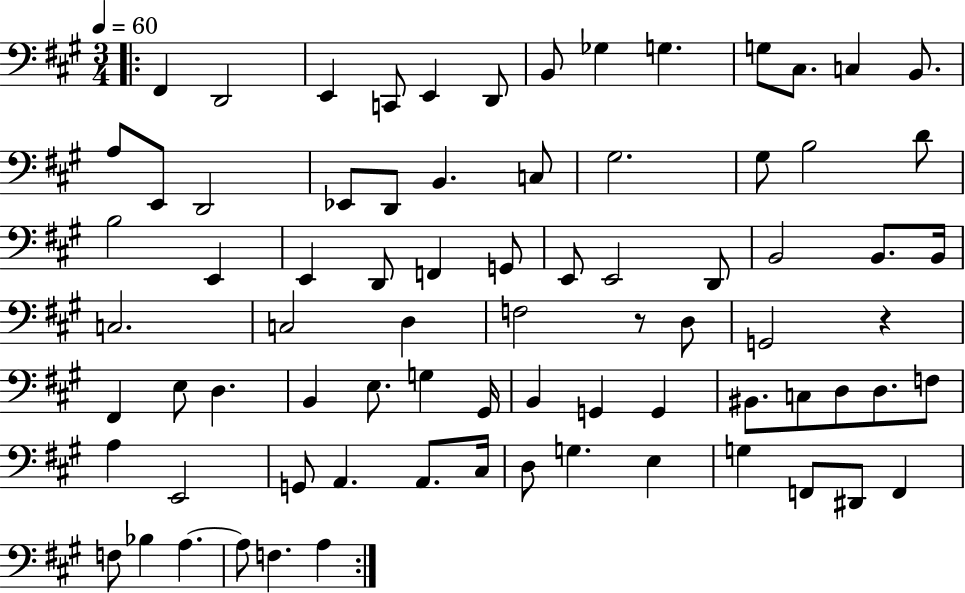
F#2/q D2/h E2/q C2/e E2/q D2/e B2/e Gb3/q G3/q. G3/e C#3/e. C3/q B2/e. A3/e E2/e D2/h Eb2/e D2/e B2/q. C3/e G#3/h. G#3/e B3/h D4/e B3/h E2/q E2/q D2/e F2/q G2/e E2/e E2/h D2/e B2/h B2/e. B2/s C3/h. C3/h D3/q F3/h R/e D3/e G2/h R/q F#2/q E3/e D3/q. B2/q E3/e. G3/q G#2/s B2/q G2/q G2/q B#2/e. C3/e D3/e D3/e. F3/e A3/q E2/h G2/e A2/q. A2/e. C#3/s D3/e G3/q. E3/q G3/q F2/e D#2/e F2/q F3/e Bb3/q A3/q. A3/e F3/q. A3/q